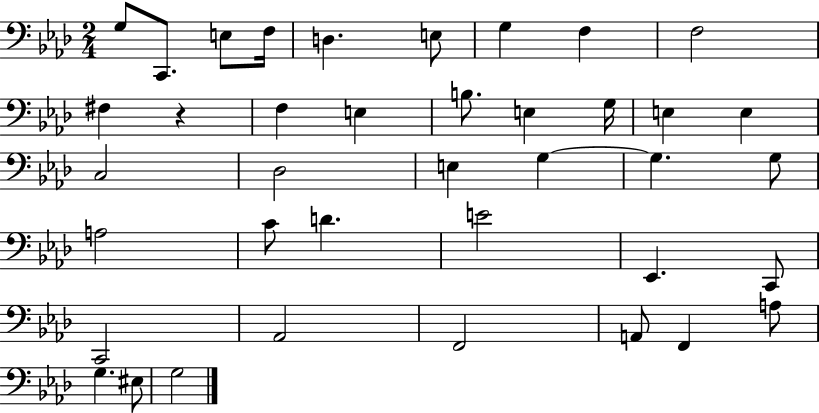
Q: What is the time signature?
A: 2/4